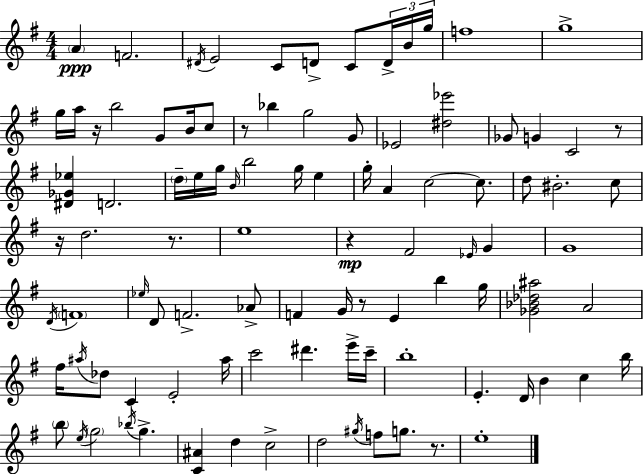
X:1
T:
M:4/4
L:1/8
K:Em
!ppp!A2 =F6 | {/^D/2} E4 C !accent!=D C (3!accent!=D/2 B/2 g/2 | =f8 | !accent!g8 |
g/2 a/2 z/2 b4 G B/2 c | z _b2 g4 G | _E4 [^d_e']4 | _G =G2 C4 z |
[^D_G_e]2 =D6 | !tenuto!d/2 e/2 g/2 {B/2} b4 g/2 e2 | .g/2 A2 c4- c3/2 | d .^B6 c |
z/2 d6 z3/2 | e8 | !mp!z2 F4 {_E/2} G2 | G8 |
{/D/2} =F8 | {_e/2} D !accent!=F6 !accent!_A | =F2 G/2 z E2 b2 g/2 | [_G_B_d^a]4 =A4 |
f/2 {/^a/2} _d C2 .E4 ^a/2 | c'4 ^d'3 !accent!e'/2 !tenuto!c'/2 | .b8 | .E3 D/2 B2 c2 b/2 |
b {/e/2} g4 {/_b/2} !accent!g3 | [C^A]2 d2 !accent!c4 | d4 {/^g/2} =f =g3/2 z3/2 | .e8 |]